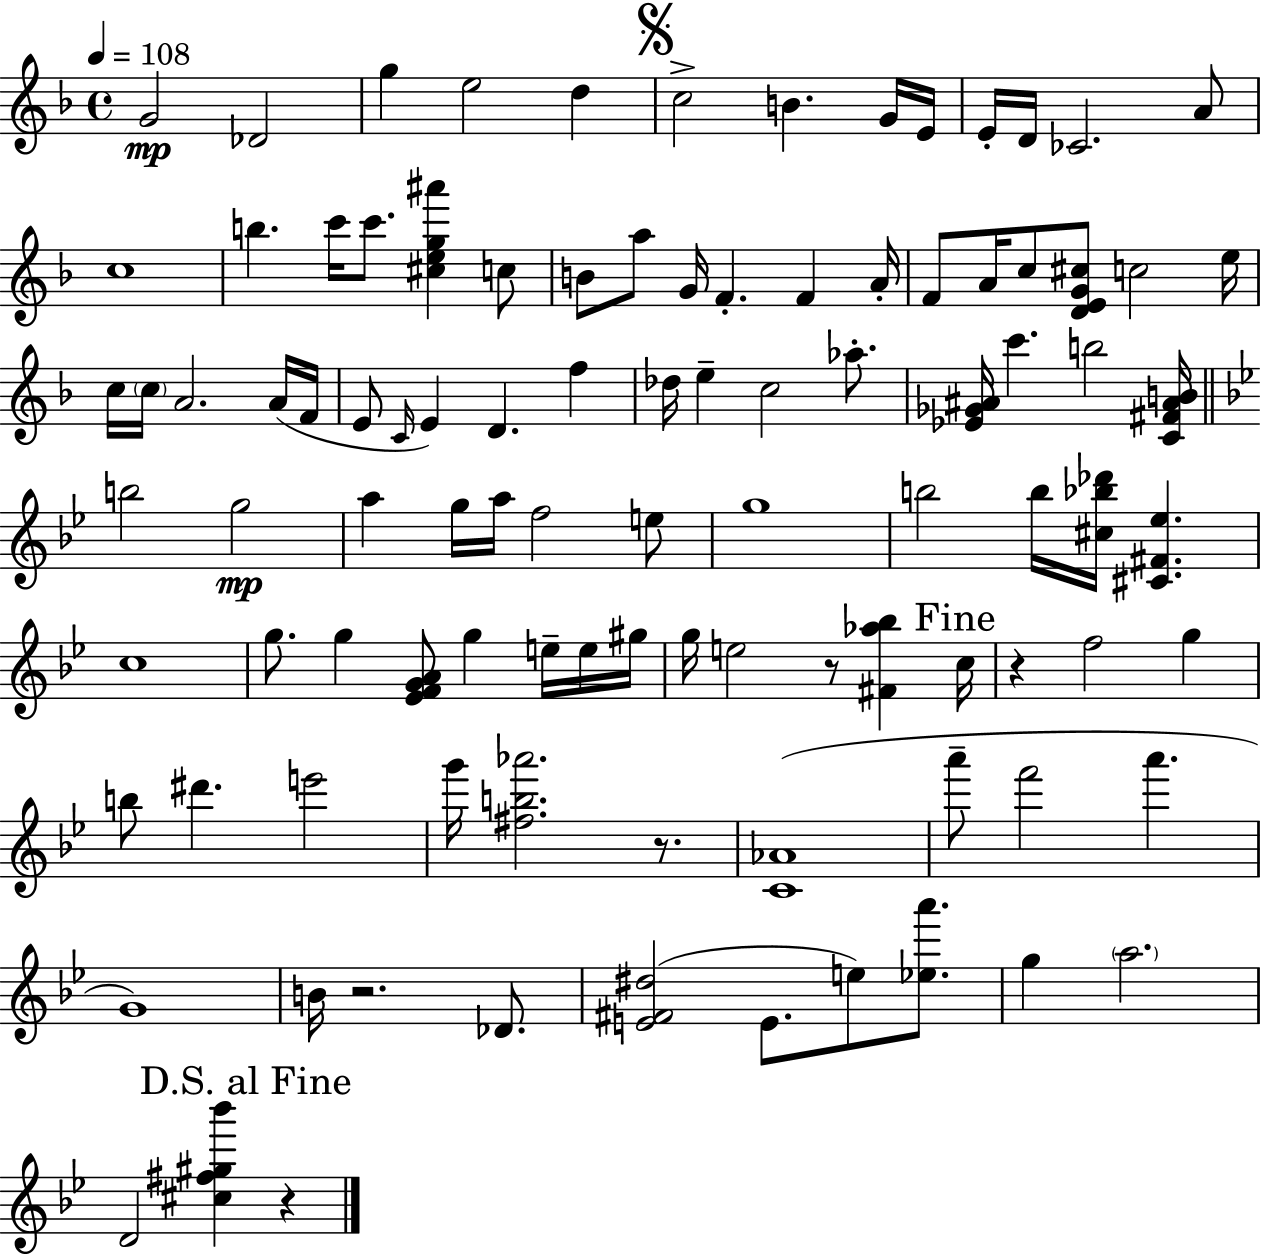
X:1
T:
M:C
L:1/8
Q:1/4=108
K:F
!mp!G4 _D4 | g2 e4 d2 !segno!| !accent!c4 =B3 G/2 E/2 | .E/2 D/2 _C6 A |
c8 | =b3 c'/2 c'3/2 [^ceg^a']2 =c | =B a G/2 .F3 F2 .A/2 | F A/2 c [DEG^c] =c4 e/2 |
c/2 c/2 A6 (A/2 F/2 | E {C/2} E2) D3 f2 | _d/2 !tenuto!e2 c4 ._a3/2 | [_E_G^A]/2 c'3 =b4 [C^F^A=B]/2 ||
K:Bb
=b4 !mp!g4 | a2 g/2 a/2 f4 =e | g8 | =b4 =b/2 [^c_b_d']/2 [^C^Fe]3 |
c8 | g3/2 g2 [EFGA] g2 !tenuto!=e/2 =e/2 ^g/2 | g/2 =e4 z [^F_ab]2 c/2 "^Fine"| z2 f4 g2 |
=b ^d'3 =e'4 | g'/2 [^f=b_a']6 z3/2 | ([C_A]8 | !tenuto!a' f'4 a'3 |
G8) | =B/2 z6 _D3/2 | ([=E^F^d]4 =E3/2 =e) [_ea']3/2 | g2 a6 |
D4 [^c^f^gb']2 z2 "^D.S. al Fine"|]